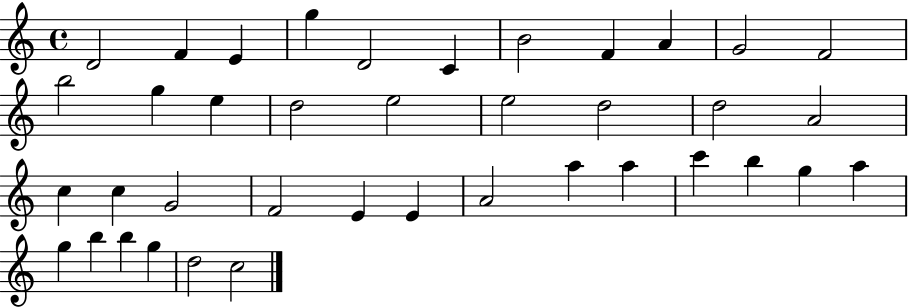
X:1
T:
M:C
L:1/8
K:C
D4 F2 E2 | g2 D4 C2 | B4 F2 A2 | G4 F4 |
b4 g2 e2 | d4 e4 | e4 d4 | d4 A4 |
c2 c2 G4 | F4 E2 E2 | A4 a2 a2 | c'2 b2 g2 a2 |
g2 b2 b2 g2 | d4 c4 |]